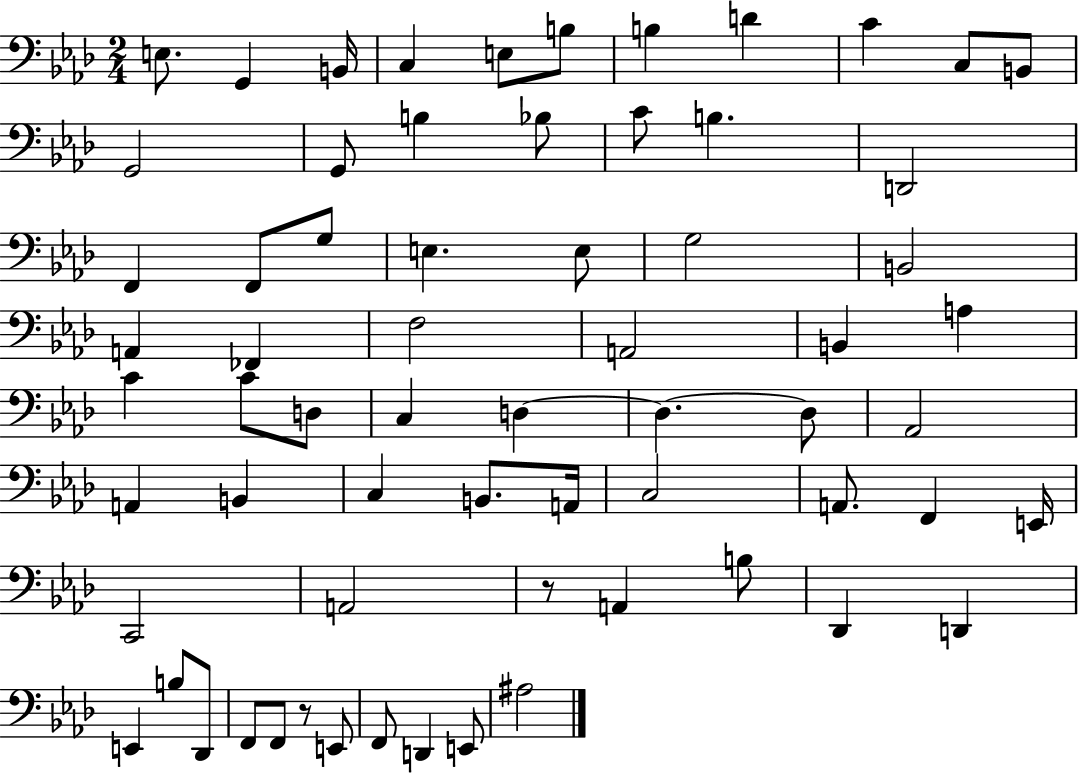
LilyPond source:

{
  \clef bass
  \numericTimeSignature
  \time 2/4
  \key aes \major
  e8. g,4 b,16 | c4 e8 b8 | b4 d'4 | c'4 c8 b,8 | \break g,2 | g,8 b4 bes8 | c'8 b4. | d,2 | \break f,4 f,8 g8 | e4. e8 | g2 | b,2 | \break a,4 fes,4 | f2 | a,2 | b,4 a4 | \break c'4 c'8 d8 | c4 d4~ | d4.~ d8 | aes,2 | \break a,4 b,4 | c4 b,8. a,16 | c2 | a,8. f,4 e,16 | \break c,2 | a,2 | r8 a,4 b8 | des,4 d,4 | \break e,4 b8 des,8 | f,8 f,8 r8 e,8 | f,8 d,4 e,8 | ais2 | \break \bar "|."
}